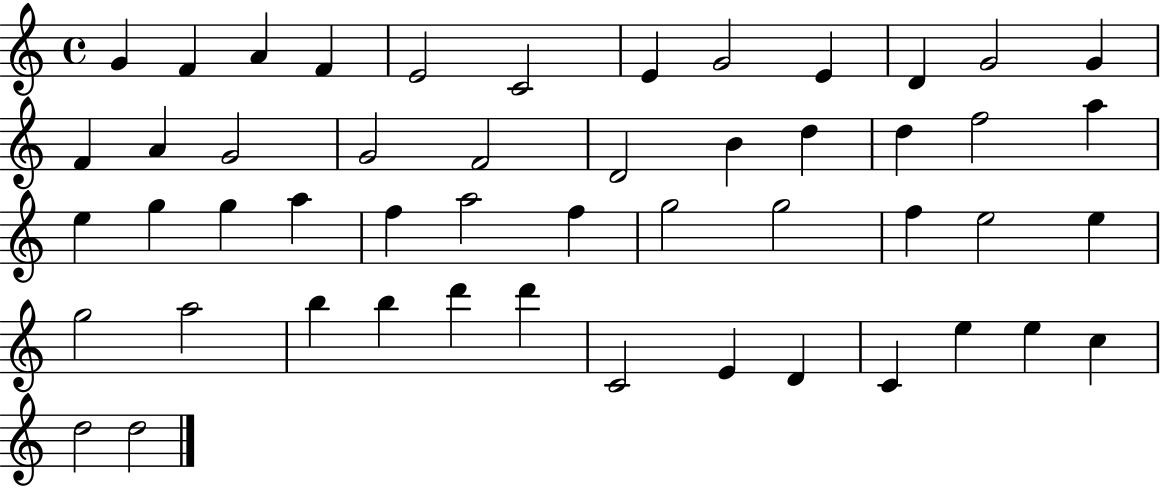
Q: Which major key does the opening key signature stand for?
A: C major